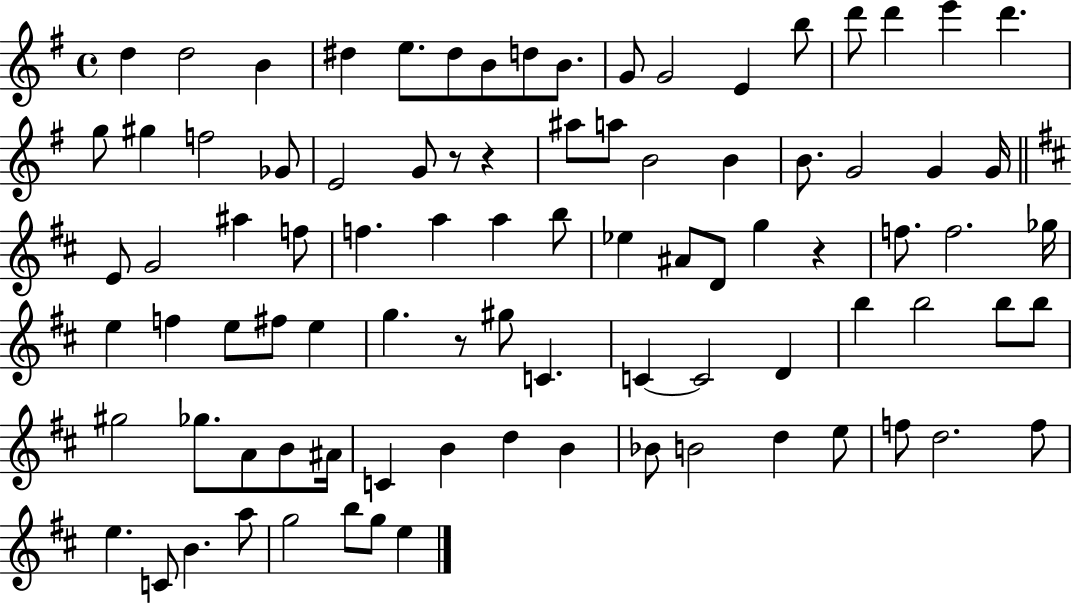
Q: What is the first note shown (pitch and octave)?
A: D5